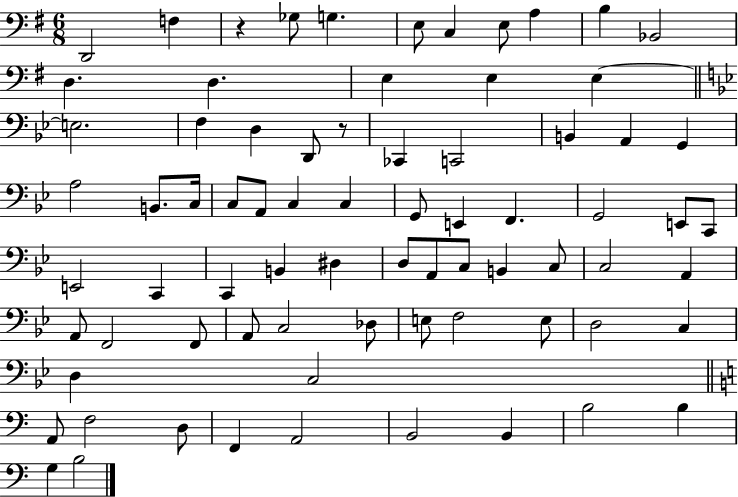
D2/h F3/q R/q Gb3/e G3/q. E3/e C3/q E3/e A3/q B3/q Bb2/h D3/q. D3/q. E3/q E3/q E3/q E3/h. F3/q D3/q D2/e R/e Cb2/q C2/h B2/q A2/q G2/q A3/h B2/e. C3/s C3/e A2/e C3/q C3/q G2/e E2/q F2/q. G2/h E2/e C2/e E2/h C2/q C2/q B2/q D#3/q D3/e A2/e C3/e B2/q C3/e C3/h A2/q A2/e F2/h F2/e A2/e C3/h Db3/e E3/e F3/h E3/e D3/h C3/q D3/q C3/h A2/e F3/h D3/e F2/q A2/h B2/h B2/q B3/h B3/q G3/q B3/h